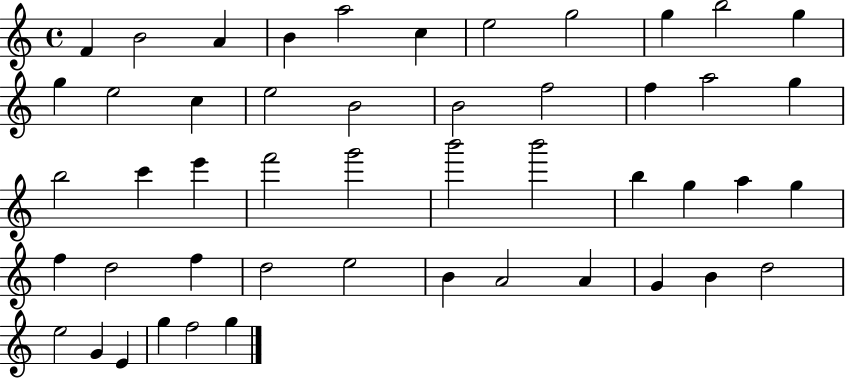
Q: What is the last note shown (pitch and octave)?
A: G5